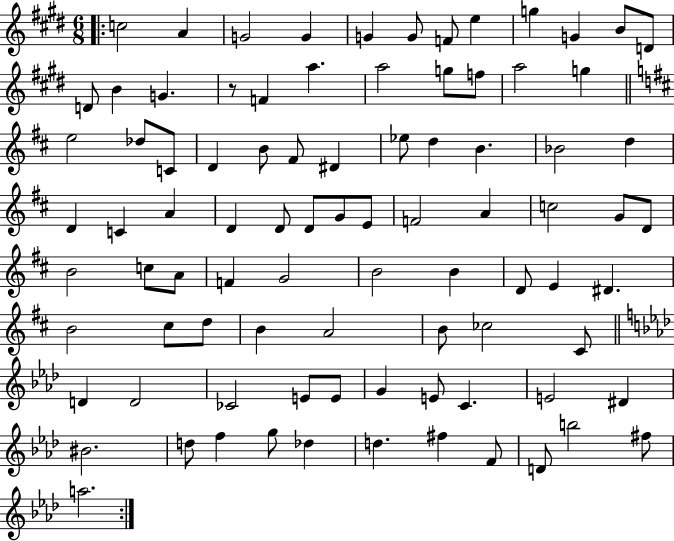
X:1
T:
M:6/8
L:1/8
K:E
|: =c4 A2 | =G4 =G2 | =G2 =G =F e2 | =g2 =G2 B =D |
=D B2 =G3 | z =F2 a3 | a4 =g =f | a4 =g2 ||
K:D
e4 _d =C | D2 B F ^D2 | _e d2 B3 | _B4 d2 |
D2 =C2 A2 | D2 D D G E | =F4 A2 | =c4 G D |
B4 =c A | =F2 G4 | B4 B2 | D E2 ^D3 |
B4 c d | B2 A4 | B _c4 ^C ||
K:Ab
=D2 =D4 | _C4 =E =E | G2 =E C3 | =E4 ^D2 |
^B6 | =d f2 g _d2 | =d3 ^f2 =F | =D =b4 ^f |
=a6 :|